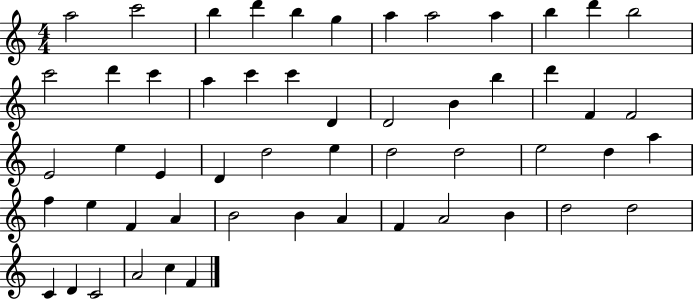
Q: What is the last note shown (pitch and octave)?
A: F4